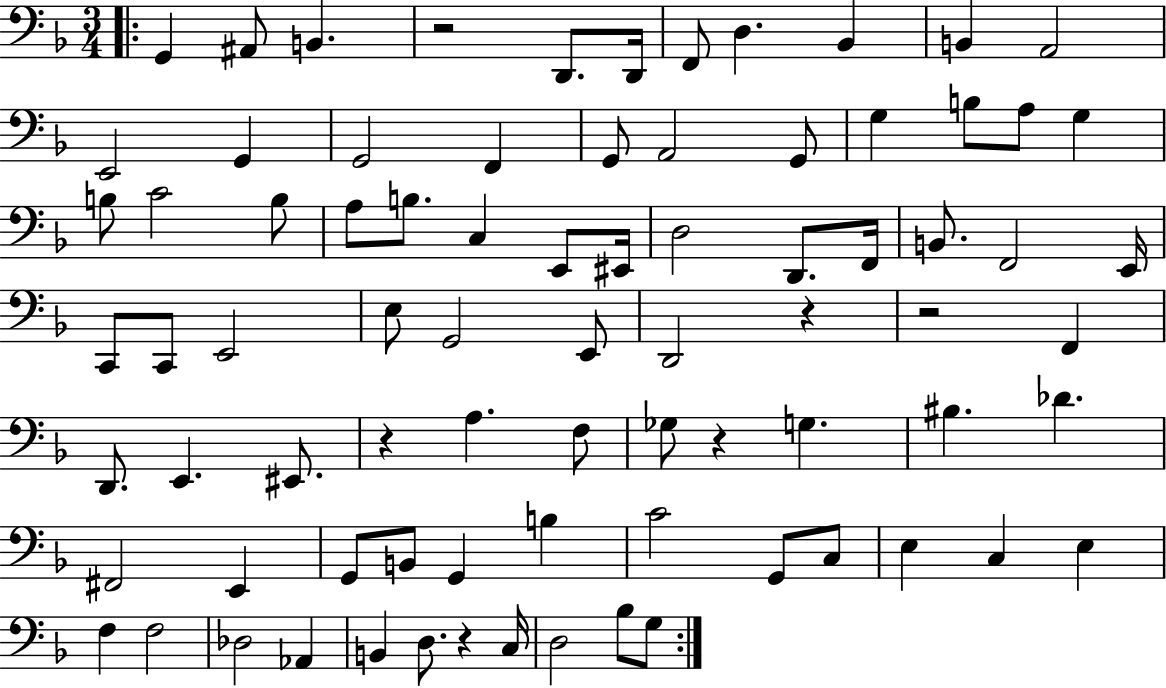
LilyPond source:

{
  \clef bass
  \numericTimeSignature
  \time 3/4
  \key f \major
  \repeat volta 2 { \bar ".|:" g,4 ais,8 b,4. | r2 d,8. d,16 | f,8 d4. bes,4 | b,4 a,2 | \break e,2 g,4 | g,2 f,4 | g,8 a,2 g,8 | g4 b8 a8 g4 | \break b8 c'2 b8 | a8 b8. c4 e,8 eis,16 | d2 d,8. f,16 | b,8. f,2 e,16 | \break c,8 c,8 e,2 | e8 g,2 e,8 | d,2 r4 | r2 f,4 | \break d,8. e,4. eis,8. | r4 a4. f8 | ges8 r4 g4. | bis4. des'4. | \break fis,2 e,4 | g,8 b,8 g,4 b4 | c'2 g,8 c8 | e4 c4 e4 | \break f4 f2 | des2 aes,4 | b,4 d8. r4 c16 | d2 bes8 g8 | \break }
}